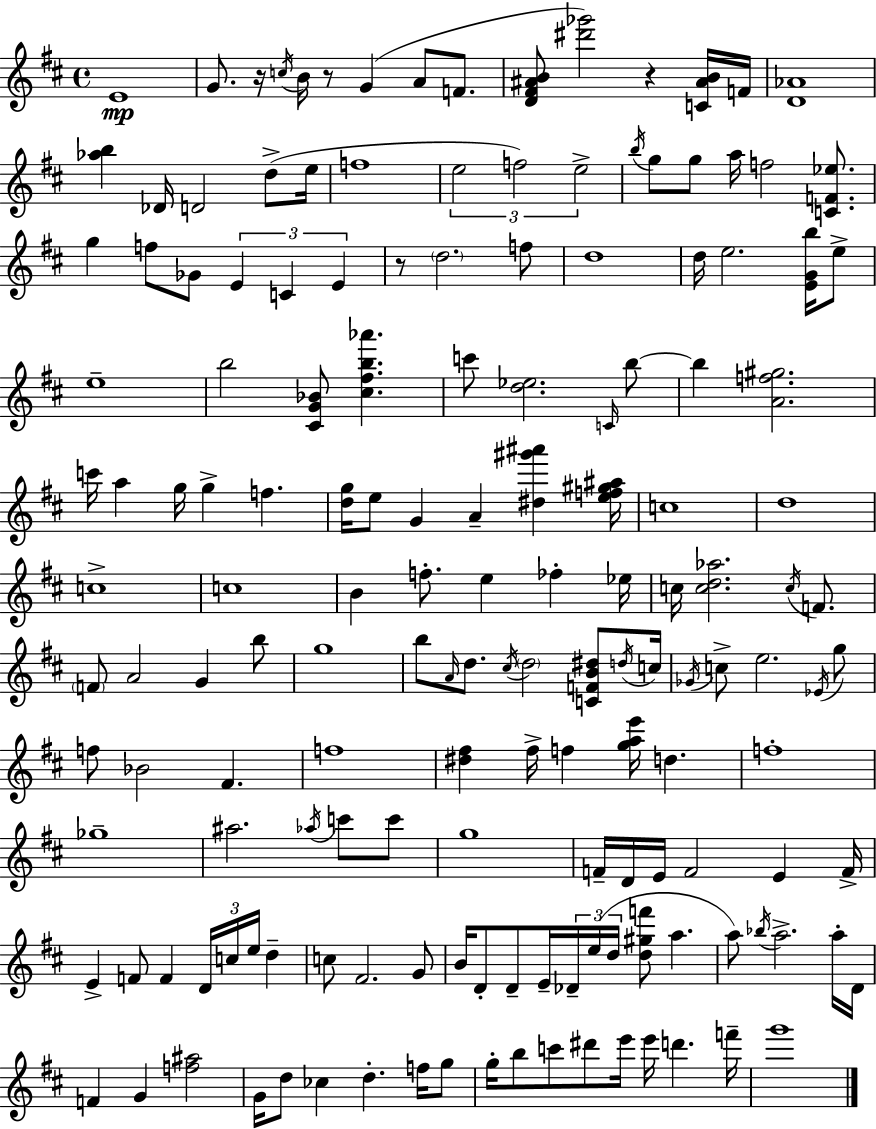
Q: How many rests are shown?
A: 4